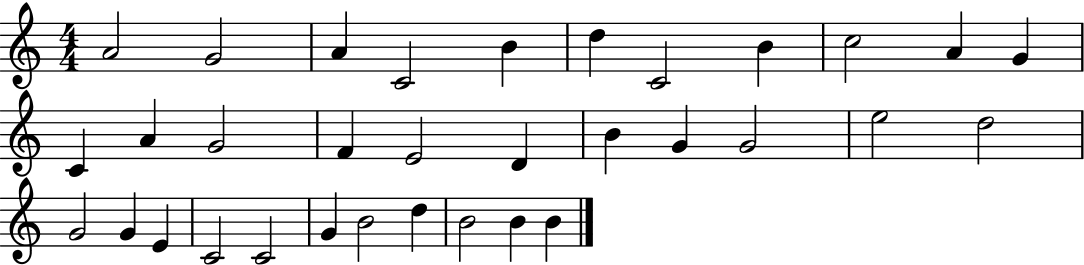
A4/h G4/h A4/q C4/h B4/q D5/q C4/h B4/q C5/h A4/q G4/q C4/q A4/q G4/h F4/q E4/h D4/q B4/q G4/q G4/h E5/h D5/h G4/h G4/q E4/q C4/h C4/h G4/q B4/h D5/q B4/h B4/q B4/q